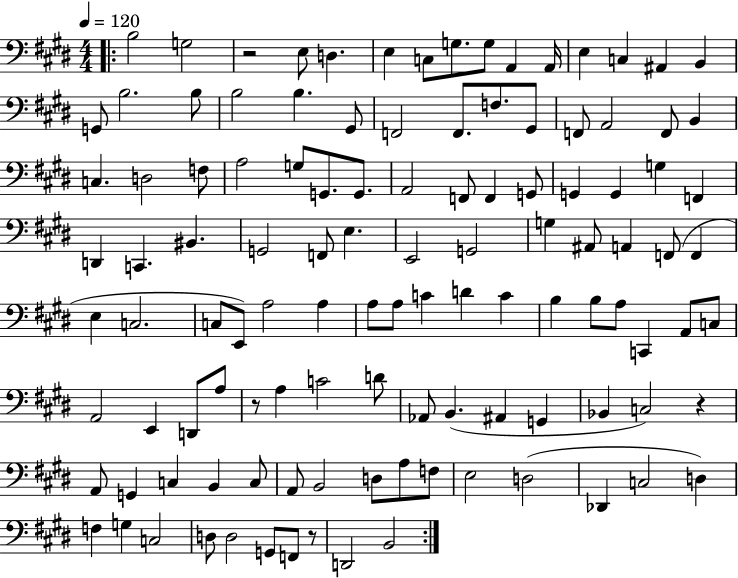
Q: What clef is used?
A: bass